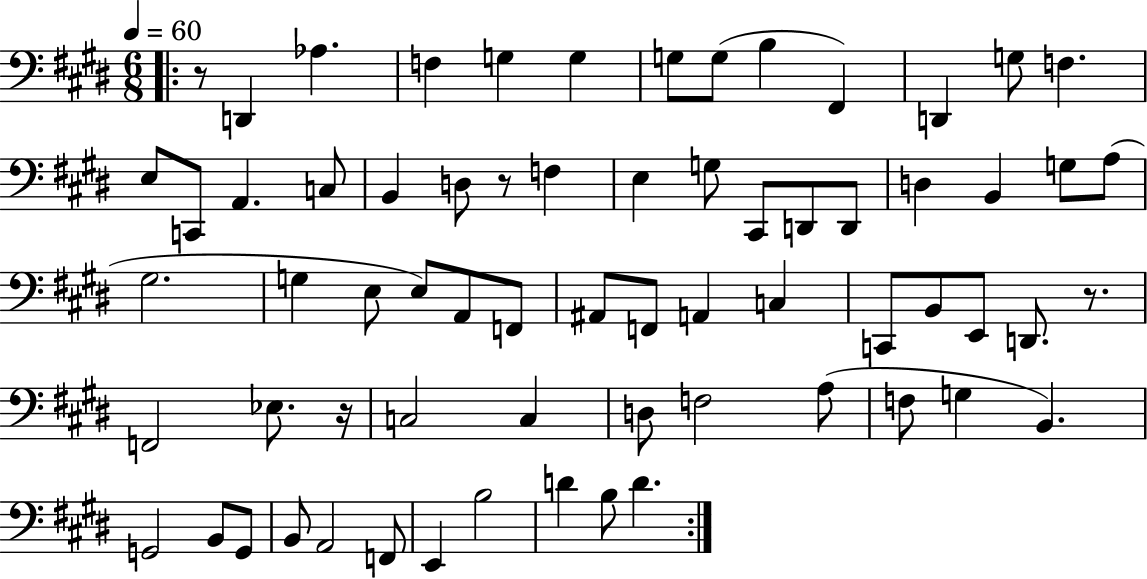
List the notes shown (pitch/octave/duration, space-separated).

R/e D2/q Ab3/q. F3/q G3/q G3/q G3/e G3/e B3/q F#2/q D2/q G3/e F3/q. E3/e C2/e A2/q. C3/e B2/q D3/e R/e F3/q E3/q G3/e C#2/e D2/e D2/e D3/q B2/q G3/e A3/e G#3/h. G3/q E3/e E3/e A2/e F2/e A#2/e F2/e A2/q C3/q C2/e B2/e E2/e D2/e. R/e. F2/h Eb3/e. R/s C3/h C3/q D3/e F3/h A3/e F3/e G3/q B2/q. G2/h B2/e G2/e B2/e A2/h F2/e E2/q B3/h D4/q B3/e D4/q.